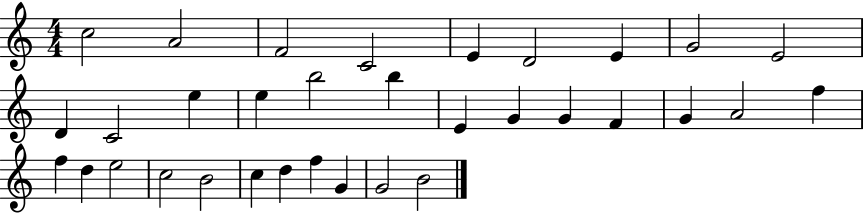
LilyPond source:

{
  \clef treble
  \numericTimeSignature
  \time 4/4
  \key c \major
  c''2 a'2 | f'2 c'2 | e'4 d'2 e'4 | g'2 e'2 | \break d'4 c'2 e''4 | e''4 b''2 b''4 | e'4 g'4 g'4 f'4 | g'4 a'2 f''4 | \break f''4 d''4 e''2 | c''2 b'2 | c''4 d''4 f''4 g'4 | g'2 b'2 | \break \bar "|."
}